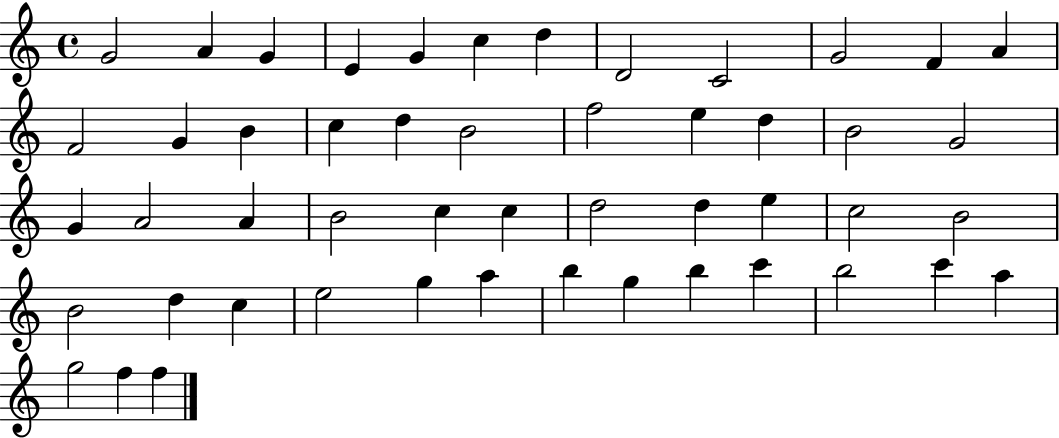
{
  \clef treble
  \time 4/4
  \defaultTimeSignature
  \key c \major
  g'2 a'4 g'4 | e'4 g'4 c''4 d''4 | d'2 c'2 | g'2 f'4 a'4 | \break f'2 g'4 b'4 | c''4 d''4 b'2 | f''2 e''4 d''4 | b'2 g'2 | \break g'4 a'2 a'4 | b'2 c''4 c''4 | d''2 d''4 e''4 | c''2 b'2 | \break b'2 d''4 c''4 | e''2 g''4 a''4 | b''4 g''4 b''4 c'''4 | b''2 c'''4 a''4 | \break g''2 f''4 f''4 | \bar "|."
}